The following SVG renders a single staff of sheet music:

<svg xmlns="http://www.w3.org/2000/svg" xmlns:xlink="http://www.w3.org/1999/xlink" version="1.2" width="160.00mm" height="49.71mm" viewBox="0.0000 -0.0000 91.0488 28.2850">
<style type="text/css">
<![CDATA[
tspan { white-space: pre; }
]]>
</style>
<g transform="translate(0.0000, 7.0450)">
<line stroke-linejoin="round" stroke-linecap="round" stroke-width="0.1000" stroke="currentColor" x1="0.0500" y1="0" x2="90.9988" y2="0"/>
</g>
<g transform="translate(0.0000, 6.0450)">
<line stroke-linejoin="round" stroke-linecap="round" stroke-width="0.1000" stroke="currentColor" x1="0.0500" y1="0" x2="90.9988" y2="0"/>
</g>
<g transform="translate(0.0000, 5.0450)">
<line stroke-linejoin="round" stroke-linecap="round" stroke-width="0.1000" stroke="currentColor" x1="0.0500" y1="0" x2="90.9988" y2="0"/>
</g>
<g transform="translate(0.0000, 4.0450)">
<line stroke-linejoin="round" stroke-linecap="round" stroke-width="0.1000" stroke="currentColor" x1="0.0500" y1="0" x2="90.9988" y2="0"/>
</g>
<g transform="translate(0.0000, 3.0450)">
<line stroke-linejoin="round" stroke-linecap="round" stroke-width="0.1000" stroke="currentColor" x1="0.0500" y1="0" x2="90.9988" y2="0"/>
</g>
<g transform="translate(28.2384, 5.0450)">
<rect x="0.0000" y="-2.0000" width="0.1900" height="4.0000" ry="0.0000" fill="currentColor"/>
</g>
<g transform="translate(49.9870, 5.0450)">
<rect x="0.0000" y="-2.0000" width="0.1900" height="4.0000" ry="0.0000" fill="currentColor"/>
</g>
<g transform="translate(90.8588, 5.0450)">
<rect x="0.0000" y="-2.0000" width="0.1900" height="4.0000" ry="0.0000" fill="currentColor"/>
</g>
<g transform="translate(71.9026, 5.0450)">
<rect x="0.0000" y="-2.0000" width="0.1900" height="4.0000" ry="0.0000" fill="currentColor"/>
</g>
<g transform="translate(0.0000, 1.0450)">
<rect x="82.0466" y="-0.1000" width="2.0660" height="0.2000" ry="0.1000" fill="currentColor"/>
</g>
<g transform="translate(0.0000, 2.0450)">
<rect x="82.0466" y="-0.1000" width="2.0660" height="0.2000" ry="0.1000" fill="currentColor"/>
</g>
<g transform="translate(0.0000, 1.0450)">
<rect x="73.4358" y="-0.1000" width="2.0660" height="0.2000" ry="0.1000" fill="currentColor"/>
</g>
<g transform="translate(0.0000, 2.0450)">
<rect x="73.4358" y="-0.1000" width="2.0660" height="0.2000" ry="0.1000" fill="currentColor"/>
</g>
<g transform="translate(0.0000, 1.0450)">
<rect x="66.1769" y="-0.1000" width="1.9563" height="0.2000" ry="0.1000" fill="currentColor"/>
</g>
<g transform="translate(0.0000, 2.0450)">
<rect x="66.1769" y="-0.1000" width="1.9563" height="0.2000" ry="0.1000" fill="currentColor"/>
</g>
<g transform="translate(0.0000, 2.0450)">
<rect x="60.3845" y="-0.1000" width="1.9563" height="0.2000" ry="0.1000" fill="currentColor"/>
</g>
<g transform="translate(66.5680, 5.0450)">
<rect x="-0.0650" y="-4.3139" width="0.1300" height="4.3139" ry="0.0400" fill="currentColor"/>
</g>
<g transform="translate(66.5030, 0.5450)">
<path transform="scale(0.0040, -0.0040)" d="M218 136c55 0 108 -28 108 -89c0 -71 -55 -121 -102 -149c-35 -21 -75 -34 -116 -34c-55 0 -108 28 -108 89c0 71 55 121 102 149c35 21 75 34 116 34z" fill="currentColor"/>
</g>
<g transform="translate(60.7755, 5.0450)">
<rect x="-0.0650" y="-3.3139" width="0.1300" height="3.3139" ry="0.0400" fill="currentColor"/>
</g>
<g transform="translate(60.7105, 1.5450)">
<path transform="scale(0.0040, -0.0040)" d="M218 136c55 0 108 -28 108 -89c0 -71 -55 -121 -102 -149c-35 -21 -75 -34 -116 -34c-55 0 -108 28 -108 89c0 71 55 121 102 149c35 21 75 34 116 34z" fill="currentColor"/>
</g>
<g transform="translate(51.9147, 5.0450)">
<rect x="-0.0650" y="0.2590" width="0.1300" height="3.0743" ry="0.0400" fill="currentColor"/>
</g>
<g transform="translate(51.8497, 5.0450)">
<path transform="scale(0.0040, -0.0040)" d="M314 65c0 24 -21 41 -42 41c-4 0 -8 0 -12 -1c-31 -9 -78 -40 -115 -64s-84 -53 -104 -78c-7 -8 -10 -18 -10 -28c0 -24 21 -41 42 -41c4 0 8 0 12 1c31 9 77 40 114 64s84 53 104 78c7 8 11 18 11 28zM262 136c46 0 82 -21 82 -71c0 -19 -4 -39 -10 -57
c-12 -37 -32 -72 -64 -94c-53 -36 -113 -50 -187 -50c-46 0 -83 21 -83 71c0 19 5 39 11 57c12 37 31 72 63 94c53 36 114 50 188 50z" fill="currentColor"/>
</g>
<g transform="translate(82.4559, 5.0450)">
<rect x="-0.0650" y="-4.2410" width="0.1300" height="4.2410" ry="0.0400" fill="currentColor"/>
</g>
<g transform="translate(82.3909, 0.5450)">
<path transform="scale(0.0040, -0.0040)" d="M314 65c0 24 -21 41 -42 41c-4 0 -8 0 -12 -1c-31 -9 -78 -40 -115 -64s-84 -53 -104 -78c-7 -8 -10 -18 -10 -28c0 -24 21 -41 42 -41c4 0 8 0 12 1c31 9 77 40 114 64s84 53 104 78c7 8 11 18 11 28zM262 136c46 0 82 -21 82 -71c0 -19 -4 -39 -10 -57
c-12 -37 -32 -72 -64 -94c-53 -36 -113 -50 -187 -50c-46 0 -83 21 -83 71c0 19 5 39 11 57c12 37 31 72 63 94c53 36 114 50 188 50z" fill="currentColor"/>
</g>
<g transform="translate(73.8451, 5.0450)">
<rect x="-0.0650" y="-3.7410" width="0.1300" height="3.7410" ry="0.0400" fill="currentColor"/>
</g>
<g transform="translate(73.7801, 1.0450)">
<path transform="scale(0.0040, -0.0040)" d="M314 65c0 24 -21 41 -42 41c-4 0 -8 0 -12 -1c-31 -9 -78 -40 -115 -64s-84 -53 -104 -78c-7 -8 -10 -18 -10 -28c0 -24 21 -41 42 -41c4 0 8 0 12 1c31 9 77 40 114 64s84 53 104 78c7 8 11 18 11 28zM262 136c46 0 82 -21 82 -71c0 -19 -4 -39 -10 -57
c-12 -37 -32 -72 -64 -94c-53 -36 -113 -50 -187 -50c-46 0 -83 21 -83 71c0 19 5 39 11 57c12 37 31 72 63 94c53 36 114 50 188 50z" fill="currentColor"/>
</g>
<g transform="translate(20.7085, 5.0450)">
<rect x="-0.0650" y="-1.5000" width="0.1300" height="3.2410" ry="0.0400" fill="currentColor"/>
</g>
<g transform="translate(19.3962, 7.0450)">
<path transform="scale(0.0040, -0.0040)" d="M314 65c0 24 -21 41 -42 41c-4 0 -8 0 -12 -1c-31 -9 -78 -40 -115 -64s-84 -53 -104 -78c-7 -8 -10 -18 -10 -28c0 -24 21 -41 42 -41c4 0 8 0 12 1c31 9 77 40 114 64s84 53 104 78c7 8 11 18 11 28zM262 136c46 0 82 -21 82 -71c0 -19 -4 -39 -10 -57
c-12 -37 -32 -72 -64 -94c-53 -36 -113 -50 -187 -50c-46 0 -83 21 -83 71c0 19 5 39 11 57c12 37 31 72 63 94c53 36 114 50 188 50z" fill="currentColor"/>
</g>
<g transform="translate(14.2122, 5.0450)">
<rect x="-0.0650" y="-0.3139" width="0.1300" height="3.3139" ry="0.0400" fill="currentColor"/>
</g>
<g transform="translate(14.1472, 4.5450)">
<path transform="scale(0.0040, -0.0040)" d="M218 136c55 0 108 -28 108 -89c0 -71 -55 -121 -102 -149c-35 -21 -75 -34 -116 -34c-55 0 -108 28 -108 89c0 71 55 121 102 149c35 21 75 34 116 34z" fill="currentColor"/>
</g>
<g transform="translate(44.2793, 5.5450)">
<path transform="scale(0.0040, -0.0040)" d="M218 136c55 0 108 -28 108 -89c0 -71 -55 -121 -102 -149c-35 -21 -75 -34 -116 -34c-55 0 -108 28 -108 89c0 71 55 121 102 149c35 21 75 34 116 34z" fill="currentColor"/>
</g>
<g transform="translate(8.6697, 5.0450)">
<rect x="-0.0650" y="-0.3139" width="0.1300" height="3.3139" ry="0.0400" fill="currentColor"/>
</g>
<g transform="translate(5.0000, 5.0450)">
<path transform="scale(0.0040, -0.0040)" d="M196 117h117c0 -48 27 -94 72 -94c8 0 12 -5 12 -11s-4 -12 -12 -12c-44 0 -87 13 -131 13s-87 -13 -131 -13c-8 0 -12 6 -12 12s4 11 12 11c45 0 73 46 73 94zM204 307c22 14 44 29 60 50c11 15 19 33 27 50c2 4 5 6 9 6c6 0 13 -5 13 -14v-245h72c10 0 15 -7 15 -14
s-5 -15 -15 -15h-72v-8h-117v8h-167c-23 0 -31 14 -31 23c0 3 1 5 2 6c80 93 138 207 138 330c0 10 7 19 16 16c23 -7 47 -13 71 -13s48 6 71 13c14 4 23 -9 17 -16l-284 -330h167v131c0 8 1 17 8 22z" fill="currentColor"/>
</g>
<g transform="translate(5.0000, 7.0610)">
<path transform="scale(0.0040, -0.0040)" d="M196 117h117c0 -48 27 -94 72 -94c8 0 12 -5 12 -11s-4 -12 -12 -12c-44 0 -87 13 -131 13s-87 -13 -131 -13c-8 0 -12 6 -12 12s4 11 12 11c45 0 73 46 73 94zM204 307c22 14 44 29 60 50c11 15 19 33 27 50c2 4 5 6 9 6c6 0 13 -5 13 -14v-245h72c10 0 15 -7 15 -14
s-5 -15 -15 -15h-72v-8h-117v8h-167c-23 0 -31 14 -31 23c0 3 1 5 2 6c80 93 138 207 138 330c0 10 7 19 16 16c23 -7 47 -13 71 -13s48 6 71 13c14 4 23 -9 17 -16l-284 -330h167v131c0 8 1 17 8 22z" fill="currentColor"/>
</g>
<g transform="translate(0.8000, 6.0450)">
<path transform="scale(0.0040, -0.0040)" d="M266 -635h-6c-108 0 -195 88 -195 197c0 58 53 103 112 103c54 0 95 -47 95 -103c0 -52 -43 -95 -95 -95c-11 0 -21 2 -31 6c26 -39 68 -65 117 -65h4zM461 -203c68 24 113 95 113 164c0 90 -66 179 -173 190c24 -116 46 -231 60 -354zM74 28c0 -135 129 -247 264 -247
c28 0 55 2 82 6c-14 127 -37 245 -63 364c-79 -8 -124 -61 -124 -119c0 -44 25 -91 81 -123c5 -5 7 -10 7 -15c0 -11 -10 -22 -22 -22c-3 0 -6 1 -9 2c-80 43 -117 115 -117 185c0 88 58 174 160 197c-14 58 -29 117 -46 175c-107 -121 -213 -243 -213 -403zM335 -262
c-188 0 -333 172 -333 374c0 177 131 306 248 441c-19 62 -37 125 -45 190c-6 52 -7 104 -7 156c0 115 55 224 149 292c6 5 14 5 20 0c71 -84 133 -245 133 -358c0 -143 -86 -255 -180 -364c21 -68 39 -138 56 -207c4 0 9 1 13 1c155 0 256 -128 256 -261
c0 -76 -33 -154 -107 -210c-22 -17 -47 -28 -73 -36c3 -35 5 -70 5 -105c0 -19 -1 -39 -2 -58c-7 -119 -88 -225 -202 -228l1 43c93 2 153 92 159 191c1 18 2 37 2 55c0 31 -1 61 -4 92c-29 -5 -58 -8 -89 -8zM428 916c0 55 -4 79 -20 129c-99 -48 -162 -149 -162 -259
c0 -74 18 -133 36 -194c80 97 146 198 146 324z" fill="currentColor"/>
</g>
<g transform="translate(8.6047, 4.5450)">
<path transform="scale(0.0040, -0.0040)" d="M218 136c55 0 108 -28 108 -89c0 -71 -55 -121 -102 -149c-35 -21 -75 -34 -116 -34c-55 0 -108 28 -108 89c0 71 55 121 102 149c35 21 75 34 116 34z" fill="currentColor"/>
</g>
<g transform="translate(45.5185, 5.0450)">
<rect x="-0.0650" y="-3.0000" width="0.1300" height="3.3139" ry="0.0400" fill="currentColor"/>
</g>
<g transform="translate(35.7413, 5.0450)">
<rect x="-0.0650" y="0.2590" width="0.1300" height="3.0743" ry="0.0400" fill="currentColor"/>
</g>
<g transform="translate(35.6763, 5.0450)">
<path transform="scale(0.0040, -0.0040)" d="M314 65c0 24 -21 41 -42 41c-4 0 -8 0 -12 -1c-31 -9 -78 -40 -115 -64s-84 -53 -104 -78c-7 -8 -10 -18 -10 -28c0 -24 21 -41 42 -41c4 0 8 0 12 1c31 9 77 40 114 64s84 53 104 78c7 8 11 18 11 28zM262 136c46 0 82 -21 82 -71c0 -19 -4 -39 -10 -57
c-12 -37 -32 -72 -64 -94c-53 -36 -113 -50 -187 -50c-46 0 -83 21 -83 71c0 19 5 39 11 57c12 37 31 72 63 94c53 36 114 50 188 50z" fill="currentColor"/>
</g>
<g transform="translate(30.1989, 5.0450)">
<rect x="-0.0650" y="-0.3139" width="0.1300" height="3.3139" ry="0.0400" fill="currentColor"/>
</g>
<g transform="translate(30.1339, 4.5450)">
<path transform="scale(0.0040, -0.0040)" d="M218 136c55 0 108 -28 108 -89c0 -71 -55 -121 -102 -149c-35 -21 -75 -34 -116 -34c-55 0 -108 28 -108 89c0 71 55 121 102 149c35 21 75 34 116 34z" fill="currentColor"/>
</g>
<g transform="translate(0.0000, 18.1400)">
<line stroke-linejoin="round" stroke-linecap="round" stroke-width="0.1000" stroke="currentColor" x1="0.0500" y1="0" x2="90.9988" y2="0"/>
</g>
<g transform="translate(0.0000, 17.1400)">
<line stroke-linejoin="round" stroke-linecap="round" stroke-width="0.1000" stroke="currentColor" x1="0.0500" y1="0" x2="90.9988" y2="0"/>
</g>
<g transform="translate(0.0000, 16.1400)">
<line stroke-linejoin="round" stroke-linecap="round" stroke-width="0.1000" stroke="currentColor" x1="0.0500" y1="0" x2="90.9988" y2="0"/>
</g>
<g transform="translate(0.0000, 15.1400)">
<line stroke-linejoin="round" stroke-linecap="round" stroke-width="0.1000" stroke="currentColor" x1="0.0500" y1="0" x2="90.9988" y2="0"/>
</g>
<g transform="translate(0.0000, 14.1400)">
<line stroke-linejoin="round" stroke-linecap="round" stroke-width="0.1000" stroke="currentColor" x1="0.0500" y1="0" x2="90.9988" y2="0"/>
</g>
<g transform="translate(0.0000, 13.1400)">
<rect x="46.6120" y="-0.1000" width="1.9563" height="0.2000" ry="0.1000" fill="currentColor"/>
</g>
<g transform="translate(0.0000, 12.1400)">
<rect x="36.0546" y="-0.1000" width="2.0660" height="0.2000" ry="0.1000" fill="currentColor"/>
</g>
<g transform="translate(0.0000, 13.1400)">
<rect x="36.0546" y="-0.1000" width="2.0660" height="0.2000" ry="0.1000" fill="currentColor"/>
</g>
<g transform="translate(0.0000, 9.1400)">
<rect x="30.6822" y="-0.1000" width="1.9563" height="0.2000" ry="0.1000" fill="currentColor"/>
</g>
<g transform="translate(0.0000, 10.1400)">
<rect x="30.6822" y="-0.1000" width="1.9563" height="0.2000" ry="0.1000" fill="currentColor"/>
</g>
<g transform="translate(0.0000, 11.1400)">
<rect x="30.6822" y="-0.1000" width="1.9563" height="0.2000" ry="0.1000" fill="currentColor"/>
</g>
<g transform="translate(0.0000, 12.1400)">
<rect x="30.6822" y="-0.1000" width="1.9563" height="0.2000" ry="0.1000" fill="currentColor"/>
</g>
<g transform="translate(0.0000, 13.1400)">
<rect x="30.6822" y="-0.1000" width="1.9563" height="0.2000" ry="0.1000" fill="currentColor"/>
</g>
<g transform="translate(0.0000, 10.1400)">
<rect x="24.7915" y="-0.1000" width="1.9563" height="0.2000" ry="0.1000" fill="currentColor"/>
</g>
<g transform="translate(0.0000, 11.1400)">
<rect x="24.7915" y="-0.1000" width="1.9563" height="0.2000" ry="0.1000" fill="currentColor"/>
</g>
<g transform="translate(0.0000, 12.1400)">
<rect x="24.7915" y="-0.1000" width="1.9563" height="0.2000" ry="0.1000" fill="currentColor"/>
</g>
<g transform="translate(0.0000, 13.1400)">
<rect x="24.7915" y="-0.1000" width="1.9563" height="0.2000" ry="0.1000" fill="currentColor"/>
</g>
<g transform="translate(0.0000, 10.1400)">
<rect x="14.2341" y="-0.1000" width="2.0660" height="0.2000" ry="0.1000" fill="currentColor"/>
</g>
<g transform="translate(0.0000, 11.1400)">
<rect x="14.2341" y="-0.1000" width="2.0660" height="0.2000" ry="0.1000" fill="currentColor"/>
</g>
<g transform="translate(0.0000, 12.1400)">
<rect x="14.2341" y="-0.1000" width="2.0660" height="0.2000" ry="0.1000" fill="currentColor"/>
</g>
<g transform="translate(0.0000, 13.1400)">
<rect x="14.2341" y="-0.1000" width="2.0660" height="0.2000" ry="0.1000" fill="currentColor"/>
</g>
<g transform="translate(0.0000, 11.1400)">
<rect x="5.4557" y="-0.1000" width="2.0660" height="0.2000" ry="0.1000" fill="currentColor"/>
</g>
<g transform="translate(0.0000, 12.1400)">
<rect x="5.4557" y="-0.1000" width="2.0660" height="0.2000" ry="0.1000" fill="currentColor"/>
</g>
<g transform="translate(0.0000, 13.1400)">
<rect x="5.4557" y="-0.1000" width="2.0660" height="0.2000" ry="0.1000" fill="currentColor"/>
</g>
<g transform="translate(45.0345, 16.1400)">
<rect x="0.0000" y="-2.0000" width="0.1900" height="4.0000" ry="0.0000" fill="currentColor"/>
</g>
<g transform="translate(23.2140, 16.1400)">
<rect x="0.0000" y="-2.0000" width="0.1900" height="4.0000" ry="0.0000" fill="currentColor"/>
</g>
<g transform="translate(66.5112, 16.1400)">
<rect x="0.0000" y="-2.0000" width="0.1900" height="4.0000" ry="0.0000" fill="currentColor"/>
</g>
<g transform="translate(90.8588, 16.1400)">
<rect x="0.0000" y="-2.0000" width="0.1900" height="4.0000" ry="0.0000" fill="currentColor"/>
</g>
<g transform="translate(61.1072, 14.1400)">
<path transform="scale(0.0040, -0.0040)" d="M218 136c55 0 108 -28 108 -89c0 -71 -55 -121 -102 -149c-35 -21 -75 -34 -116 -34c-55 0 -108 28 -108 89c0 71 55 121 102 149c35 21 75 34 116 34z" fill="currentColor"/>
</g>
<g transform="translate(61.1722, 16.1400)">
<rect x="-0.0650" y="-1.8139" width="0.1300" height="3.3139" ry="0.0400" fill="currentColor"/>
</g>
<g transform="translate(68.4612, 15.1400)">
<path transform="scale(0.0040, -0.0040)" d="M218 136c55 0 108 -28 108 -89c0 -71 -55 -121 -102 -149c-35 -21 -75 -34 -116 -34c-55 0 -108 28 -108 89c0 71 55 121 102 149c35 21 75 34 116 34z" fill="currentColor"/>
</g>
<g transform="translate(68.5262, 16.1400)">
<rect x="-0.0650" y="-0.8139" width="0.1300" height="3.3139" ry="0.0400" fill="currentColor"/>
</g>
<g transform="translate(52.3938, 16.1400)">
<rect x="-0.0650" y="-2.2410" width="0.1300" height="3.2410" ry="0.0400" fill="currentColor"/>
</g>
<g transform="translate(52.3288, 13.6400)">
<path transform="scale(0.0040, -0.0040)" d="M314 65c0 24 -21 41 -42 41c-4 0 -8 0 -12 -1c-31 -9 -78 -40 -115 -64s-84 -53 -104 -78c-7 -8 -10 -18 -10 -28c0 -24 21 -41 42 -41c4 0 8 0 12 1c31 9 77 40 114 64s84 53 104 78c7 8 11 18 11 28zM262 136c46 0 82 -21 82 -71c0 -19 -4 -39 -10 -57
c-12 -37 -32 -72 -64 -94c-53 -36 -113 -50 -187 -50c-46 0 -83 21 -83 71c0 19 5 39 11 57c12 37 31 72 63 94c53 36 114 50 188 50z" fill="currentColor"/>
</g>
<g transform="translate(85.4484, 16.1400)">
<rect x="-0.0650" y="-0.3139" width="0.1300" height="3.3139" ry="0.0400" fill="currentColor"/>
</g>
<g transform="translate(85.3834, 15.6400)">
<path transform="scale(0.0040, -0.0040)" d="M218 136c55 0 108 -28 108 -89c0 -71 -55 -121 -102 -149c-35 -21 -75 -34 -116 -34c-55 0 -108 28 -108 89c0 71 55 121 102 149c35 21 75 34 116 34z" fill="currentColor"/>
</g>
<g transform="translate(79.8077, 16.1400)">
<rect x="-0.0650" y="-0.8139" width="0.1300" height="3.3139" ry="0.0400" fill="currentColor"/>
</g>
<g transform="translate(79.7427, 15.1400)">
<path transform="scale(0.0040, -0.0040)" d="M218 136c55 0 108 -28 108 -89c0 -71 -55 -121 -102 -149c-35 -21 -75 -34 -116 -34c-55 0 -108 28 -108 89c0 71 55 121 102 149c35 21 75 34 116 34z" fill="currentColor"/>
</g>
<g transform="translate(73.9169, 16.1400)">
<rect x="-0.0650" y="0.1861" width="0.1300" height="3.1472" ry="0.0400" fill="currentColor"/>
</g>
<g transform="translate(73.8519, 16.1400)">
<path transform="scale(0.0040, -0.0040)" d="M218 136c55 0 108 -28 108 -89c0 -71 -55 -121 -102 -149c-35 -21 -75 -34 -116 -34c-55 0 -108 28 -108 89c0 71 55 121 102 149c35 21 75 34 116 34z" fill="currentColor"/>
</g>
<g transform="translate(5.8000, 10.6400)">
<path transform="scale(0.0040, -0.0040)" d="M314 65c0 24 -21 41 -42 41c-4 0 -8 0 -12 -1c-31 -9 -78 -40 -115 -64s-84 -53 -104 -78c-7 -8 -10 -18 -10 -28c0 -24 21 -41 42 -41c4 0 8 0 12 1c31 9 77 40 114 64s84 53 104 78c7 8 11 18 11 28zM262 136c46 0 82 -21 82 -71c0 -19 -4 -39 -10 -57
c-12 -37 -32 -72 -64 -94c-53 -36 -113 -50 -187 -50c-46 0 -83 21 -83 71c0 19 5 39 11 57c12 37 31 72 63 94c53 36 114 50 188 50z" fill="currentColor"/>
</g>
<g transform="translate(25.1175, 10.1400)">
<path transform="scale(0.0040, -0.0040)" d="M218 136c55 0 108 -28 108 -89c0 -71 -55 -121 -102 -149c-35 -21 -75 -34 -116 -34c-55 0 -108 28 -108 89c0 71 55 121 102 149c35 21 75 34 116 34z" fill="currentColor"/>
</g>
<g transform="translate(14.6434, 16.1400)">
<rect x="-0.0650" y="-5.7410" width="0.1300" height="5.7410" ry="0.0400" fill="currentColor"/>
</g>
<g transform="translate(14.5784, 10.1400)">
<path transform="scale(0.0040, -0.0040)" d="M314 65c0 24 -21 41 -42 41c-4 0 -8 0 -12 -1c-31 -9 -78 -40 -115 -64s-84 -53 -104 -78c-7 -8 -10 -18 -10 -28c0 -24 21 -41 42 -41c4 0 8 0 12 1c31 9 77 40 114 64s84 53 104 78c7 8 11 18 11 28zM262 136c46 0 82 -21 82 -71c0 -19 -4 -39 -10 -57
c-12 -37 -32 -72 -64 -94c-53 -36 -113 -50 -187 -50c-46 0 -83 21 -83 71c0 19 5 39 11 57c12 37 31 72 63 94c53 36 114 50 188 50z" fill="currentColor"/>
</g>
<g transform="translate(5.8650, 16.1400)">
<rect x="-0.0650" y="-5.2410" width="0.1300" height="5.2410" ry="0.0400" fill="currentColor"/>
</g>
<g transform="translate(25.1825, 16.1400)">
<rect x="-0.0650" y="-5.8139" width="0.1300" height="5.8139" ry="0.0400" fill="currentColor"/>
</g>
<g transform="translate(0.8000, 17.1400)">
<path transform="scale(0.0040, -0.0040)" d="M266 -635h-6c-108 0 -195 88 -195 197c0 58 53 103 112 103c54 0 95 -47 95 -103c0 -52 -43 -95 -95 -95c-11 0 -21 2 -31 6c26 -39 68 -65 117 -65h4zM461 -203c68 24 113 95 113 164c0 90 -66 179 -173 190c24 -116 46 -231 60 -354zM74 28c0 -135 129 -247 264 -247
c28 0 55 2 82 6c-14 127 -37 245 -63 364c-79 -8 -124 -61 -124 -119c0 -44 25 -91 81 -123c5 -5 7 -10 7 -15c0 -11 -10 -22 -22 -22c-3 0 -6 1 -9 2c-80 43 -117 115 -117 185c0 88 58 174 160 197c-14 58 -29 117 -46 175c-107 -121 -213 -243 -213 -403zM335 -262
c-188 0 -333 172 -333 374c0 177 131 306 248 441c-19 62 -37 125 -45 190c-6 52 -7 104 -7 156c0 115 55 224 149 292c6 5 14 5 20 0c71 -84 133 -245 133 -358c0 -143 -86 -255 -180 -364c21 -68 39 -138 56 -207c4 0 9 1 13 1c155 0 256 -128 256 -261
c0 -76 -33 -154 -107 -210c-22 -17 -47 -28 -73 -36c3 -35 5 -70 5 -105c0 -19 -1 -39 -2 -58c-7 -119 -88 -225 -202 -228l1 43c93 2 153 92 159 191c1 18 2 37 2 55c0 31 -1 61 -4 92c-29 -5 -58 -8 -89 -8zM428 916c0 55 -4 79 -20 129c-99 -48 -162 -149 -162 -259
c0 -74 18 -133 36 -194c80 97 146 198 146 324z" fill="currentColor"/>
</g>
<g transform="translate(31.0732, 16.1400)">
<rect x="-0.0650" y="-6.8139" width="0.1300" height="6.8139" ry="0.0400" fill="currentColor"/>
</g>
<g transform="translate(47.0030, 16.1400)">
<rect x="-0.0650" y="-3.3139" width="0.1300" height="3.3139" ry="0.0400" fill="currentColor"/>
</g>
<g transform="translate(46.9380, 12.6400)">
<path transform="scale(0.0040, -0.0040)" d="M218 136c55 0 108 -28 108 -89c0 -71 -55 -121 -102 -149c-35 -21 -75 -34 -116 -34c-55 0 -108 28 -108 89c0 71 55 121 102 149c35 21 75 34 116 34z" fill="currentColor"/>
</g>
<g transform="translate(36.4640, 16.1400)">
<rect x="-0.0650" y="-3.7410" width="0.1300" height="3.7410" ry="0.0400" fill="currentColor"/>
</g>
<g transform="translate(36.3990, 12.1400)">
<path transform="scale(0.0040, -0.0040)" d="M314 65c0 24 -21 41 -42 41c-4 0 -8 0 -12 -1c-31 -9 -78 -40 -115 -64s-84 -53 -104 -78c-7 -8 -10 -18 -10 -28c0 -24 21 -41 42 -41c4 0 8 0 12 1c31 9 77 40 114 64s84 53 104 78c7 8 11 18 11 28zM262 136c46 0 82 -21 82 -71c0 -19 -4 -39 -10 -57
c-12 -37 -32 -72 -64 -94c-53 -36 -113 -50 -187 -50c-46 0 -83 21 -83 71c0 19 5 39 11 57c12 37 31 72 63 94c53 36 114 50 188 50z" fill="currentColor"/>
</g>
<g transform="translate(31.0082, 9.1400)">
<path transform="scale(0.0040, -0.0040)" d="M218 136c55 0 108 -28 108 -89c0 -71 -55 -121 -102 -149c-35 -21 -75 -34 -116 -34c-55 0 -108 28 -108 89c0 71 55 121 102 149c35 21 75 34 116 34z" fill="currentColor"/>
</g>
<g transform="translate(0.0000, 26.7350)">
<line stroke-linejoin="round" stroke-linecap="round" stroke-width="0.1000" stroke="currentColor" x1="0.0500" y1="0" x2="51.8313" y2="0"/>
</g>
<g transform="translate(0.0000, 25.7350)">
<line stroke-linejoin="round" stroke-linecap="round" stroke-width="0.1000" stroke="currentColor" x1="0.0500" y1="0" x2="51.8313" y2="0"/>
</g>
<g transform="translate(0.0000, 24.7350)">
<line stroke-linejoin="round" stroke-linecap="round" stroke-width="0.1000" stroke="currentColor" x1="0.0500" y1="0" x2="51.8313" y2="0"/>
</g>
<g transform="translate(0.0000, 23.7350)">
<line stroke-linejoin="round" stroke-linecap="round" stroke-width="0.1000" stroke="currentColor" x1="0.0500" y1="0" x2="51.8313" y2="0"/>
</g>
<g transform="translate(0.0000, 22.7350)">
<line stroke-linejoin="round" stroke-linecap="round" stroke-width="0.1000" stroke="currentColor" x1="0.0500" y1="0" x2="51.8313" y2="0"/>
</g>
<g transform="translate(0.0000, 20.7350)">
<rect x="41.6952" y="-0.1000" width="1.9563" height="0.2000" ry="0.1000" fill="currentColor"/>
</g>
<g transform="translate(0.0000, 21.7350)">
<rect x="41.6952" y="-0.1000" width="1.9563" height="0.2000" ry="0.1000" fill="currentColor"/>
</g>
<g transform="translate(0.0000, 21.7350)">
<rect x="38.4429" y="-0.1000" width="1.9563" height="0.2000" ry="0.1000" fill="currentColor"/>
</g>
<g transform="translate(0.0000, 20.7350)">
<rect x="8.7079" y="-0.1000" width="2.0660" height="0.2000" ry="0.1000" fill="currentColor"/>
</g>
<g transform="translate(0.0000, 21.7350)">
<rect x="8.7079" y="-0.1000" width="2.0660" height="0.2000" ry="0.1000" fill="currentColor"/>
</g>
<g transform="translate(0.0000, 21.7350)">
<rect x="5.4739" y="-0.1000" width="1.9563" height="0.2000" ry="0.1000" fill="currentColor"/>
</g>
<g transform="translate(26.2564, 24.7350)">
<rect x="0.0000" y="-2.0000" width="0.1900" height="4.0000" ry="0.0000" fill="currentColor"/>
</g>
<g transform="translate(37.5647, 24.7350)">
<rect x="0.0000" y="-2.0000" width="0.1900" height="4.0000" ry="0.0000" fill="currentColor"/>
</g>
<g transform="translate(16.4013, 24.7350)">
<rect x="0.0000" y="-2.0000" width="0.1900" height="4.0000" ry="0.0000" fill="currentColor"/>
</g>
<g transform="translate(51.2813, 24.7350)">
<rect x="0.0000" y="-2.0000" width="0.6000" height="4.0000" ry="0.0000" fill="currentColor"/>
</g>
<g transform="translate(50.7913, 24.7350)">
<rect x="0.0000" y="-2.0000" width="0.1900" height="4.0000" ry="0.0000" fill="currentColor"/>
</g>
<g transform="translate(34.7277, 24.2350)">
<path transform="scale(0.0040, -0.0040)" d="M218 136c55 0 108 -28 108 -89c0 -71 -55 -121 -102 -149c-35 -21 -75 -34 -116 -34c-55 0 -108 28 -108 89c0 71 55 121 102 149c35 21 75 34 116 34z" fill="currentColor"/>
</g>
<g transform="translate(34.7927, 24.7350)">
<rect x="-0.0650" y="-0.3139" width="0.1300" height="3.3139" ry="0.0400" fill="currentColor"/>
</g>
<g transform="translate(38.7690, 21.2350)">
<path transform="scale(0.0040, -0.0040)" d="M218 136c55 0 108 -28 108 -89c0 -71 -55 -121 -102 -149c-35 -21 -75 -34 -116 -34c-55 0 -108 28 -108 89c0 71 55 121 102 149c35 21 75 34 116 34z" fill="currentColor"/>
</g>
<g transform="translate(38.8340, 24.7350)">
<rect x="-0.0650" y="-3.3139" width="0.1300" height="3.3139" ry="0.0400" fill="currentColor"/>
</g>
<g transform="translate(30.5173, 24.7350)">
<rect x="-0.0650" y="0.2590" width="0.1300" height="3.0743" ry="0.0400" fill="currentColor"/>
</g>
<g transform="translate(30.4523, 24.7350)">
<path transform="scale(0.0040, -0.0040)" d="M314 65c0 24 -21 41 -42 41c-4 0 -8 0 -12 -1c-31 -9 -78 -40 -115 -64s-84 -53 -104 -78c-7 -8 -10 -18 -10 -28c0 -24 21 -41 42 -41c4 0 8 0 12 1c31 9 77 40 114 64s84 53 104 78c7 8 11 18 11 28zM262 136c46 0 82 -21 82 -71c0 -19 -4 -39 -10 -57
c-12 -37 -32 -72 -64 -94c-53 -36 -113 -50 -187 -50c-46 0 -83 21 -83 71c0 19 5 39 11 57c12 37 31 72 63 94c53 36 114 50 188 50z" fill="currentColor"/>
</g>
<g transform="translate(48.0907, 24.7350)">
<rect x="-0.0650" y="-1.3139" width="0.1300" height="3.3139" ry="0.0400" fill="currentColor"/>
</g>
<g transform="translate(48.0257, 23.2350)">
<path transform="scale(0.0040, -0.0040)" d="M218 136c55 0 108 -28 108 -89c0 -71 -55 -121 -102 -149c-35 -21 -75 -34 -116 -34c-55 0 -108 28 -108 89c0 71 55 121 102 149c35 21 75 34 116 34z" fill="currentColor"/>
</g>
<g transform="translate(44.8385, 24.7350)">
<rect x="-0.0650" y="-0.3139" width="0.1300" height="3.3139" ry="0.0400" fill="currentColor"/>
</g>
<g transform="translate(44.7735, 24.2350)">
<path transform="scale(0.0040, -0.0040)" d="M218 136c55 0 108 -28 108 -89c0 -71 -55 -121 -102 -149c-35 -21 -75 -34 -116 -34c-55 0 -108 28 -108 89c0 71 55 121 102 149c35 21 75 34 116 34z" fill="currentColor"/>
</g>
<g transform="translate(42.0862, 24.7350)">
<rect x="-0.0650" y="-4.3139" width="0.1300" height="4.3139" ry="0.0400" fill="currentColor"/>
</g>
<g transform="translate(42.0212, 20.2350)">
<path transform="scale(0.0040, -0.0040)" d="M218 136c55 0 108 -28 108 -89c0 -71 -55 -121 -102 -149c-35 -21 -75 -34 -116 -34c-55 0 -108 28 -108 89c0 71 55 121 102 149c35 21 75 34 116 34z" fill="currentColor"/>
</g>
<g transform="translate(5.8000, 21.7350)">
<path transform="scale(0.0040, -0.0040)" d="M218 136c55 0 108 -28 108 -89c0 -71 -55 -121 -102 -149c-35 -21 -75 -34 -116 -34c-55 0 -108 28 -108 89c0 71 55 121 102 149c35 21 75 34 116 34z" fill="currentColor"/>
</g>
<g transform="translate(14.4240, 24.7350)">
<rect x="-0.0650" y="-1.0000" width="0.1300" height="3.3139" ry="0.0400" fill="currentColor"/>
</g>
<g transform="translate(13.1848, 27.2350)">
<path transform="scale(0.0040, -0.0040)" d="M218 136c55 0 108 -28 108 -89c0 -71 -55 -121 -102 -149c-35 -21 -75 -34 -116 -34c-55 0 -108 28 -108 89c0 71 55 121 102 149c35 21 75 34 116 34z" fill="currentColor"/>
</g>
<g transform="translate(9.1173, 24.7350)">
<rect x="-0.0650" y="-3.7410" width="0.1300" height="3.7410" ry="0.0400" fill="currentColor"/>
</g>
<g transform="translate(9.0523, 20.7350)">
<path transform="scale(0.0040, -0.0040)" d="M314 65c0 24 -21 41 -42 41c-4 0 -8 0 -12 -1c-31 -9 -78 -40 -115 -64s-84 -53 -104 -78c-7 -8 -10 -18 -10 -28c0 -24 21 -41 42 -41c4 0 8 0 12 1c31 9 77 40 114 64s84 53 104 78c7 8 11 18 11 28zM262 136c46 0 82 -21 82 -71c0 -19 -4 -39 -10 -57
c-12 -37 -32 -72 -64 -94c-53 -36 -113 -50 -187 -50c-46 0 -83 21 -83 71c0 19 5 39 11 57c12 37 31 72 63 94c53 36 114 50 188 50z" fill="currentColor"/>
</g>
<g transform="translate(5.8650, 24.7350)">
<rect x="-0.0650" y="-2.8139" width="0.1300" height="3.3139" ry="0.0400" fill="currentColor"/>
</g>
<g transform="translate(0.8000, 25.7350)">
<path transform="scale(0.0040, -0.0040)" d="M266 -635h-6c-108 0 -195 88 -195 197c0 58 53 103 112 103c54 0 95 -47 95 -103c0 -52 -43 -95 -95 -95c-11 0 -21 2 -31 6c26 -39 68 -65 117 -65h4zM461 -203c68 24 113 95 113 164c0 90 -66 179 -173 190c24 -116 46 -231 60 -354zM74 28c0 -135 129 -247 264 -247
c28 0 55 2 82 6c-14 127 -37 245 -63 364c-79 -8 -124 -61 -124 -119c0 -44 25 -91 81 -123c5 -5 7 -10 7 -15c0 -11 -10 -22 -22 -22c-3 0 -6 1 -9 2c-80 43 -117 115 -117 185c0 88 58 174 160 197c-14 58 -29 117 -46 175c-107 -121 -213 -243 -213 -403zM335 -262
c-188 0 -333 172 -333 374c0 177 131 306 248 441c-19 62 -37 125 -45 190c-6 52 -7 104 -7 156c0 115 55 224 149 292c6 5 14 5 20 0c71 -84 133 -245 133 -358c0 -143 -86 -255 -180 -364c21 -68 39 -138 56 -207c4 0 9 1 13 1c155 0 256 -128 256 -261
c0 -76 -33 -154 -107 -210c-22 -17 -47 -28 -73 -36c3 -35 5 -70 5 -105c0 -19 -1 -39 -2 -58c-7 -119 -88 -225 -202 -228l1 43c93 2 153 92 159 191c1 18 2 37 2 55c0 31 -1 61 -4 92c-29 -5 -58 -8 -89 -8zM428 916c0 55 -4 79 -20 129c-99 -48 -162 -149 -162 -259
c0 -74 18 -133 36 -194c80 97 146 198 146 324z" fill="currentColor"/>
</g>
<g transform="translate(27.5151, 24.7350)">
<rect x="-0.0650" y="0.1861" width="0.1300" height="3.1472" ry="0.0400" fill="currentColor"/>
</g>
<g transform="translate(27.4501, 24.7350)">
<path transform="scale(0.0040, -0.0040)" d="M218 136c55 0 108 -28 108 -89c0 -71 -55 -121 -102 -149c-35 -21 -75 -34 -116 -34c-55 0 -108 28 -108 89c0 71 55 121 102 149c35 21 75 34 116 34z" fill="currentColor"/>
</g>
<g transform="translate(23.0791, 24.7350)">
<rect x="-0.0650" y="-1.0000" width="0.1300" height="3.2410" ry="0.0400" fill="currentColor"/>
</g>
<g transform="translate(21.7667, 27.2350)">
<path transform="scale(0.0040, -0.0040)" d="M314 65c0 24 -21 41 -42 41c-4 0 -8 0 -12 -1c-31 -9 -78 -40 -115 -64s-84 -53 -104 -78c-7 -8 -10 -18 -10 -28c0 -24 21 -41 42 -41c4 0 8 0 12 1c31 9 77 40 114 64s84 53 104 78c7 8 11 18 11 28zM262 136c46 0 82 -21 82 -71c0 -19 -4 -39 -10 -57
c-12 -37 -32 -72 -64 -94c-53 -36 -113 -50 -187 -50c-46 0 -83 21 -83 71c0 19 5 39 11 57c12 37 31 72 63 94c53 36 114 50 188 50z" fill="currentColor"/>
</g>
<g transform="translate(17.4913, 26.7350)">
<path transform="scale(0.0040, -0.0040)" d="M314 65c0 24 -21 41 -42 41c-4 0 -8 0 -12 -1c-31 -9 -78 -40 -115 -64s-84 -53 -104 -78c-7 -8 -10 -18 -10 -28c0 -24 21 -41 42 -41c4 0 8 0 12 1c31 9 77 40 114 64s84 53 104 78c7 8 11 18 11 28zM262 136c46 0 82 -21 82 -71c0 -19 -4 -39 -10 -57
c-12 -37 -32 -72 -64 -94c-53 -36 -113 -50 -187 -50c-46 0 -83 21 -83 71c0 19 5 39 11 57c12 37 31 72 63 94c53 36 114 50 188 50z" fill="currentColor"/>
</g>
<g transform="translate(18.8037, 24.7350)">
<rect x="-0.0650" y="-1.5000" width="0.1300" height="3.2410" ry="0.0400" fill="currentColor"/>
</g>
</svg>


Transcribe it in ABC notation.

X:1
T:
M:4/4
L:1/8
K:C
c2 c2 E4 | c2 B4 A2 | B4 b2 d'2 | c'4 d'4 |
f'4 g'4 | g'2 b'2 c'4 | b2 g4 f2 | d2 B2 d2 c2 |
a2 c'4 D2 | E4 D4 | B2 B4 c2 | b2 d'2 c2 e2 |]